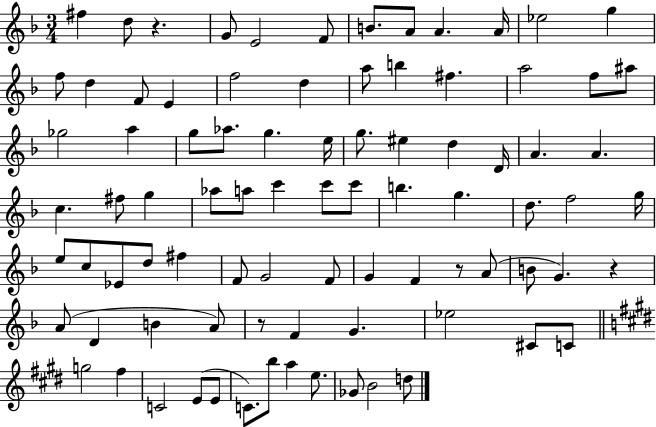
F#5/q D5/e R/q. G4/e E4/h F4/e B4/e. A4/e A4/q. A4/s Eb5/h G5/q F5/e D5/q F4/e E4/q F5/h D5/q A5/e B5/q F#5/q. A5/h F5/e A#5/e Gb5/h A5/q G5/e Ab5/e. G5/q. E5/s G5/e. E#5/q D5/q D4/s A4/q. A4/q. C5/q. F#5/e G5/q Ab5/e A5/e C6/q C6/e C6/e B5/q. G5/q. D5/e. F5/h G5/s E5/e C5/e Eb4/e D5/e F#5/q F4/e G4/h F4/e G4/q F4/q R/e A4/e B4/e G4/q. R/q A4/e D4/q B4/q A4/e R/e F4/q G4/q. Eb5/h C#4/e C4/e G5/h F#5/q C4/h E4/e E4/e C4/e. B5/e A5/q E5/e. Gb4/e B4/h D5/e